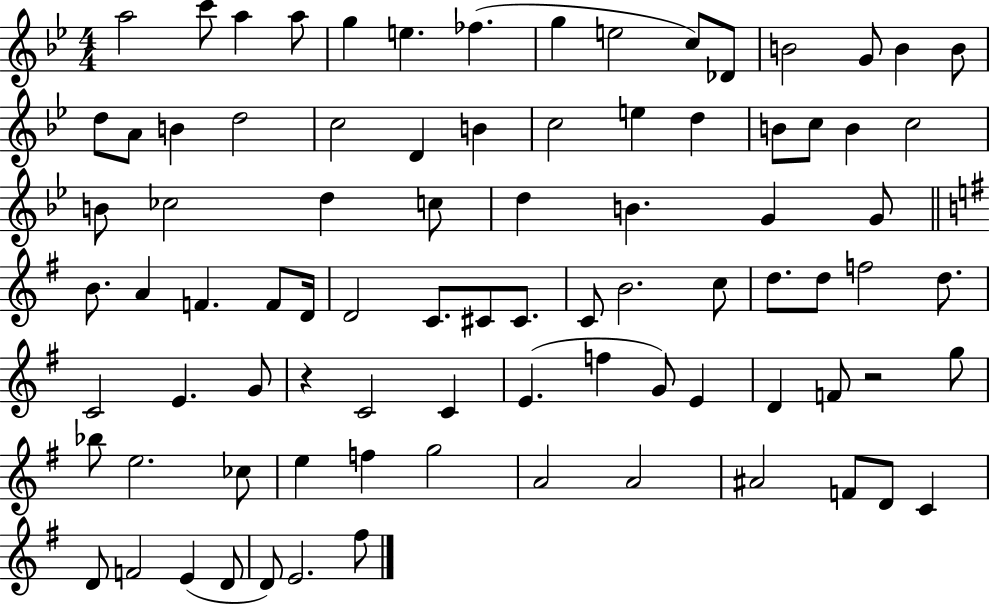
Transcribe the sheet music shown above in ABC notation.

X:1
T:
M:4/4
L:1/8
K:Bb
a4 c' a2 a | g2 =e3 (_f3 | g2 =e4 c) _D | =B4 G =B2 =B |
d A =B2 d4 | c4 D2 =B2 | c4 =e2 d2 | =B c =B2 c4 |
=B _c4 d2 =c | d2 =B3 G2 G ||
K:G
B3/2 A2 =F3 =F D/2 | D4 C3/2 ^C ^C3/2 | C B6 c | d3/2 d =f4 d3/2 |
C4 E3 G | z2 C4 C2 | (E3 =f2 G) E2 | D2 =F z4 g |
_b e6 _c | e2 =f2 g4 | A4 A4 | ^A4 =F D C2 |
D =F4 (E2 D | D) E6 f |]